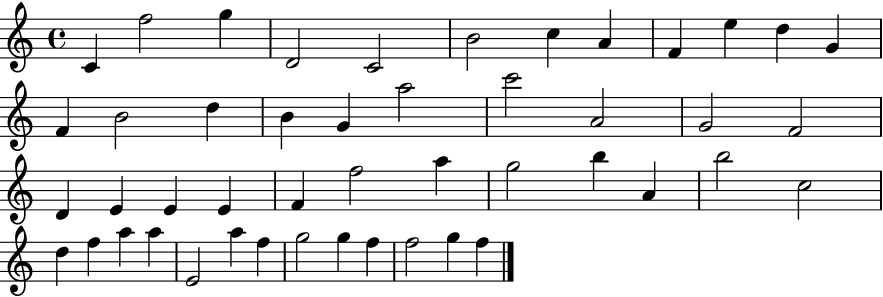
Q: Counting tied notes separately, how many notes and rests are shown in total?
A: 47